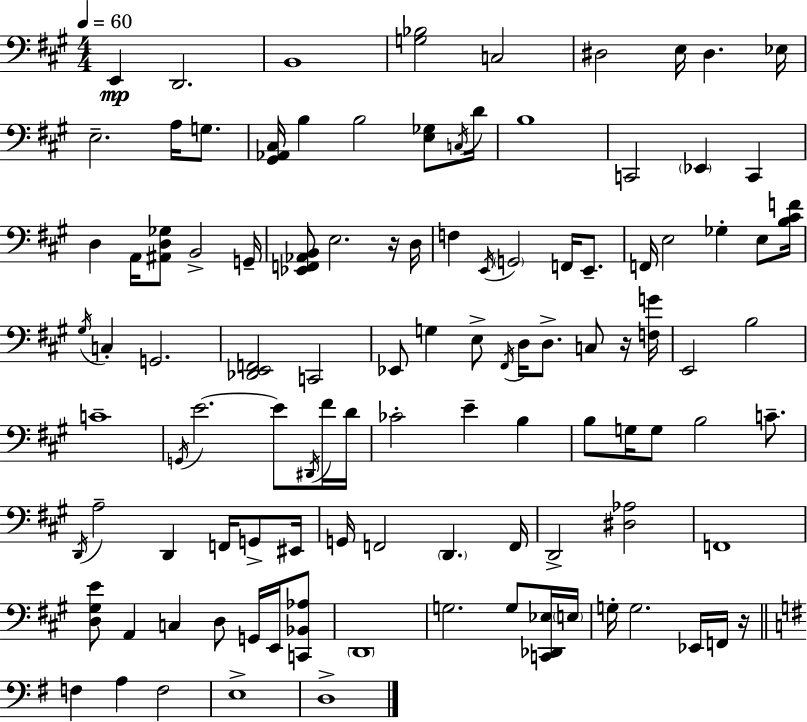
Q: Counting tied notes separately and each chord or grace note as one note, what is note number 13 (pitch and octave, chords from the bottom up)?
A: [G#2,Ab2,C#3]